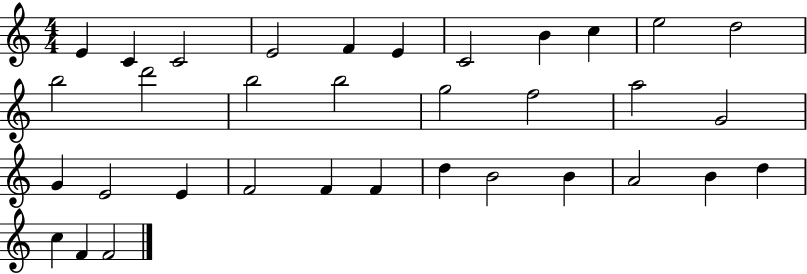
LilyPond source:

{
  \clef treble
  \numericTimeSignature
  \time 4/4
  \key c \major
  e'4 c'4 c'2 | e'2 f'4 e'4 | c'2 b'4 c''4 | e''2 d''2 | \break b''2 d'''2 | b''2 b''2 | g''2 f''2 | a''2 g'2 | \break g'4 e'2 e'4 | f'2 f'4 f'4 | d''4 b'2 b'4 | a'2 b'4 d''4 | \break c''4 f'4 f'2 | \bar "|."
}